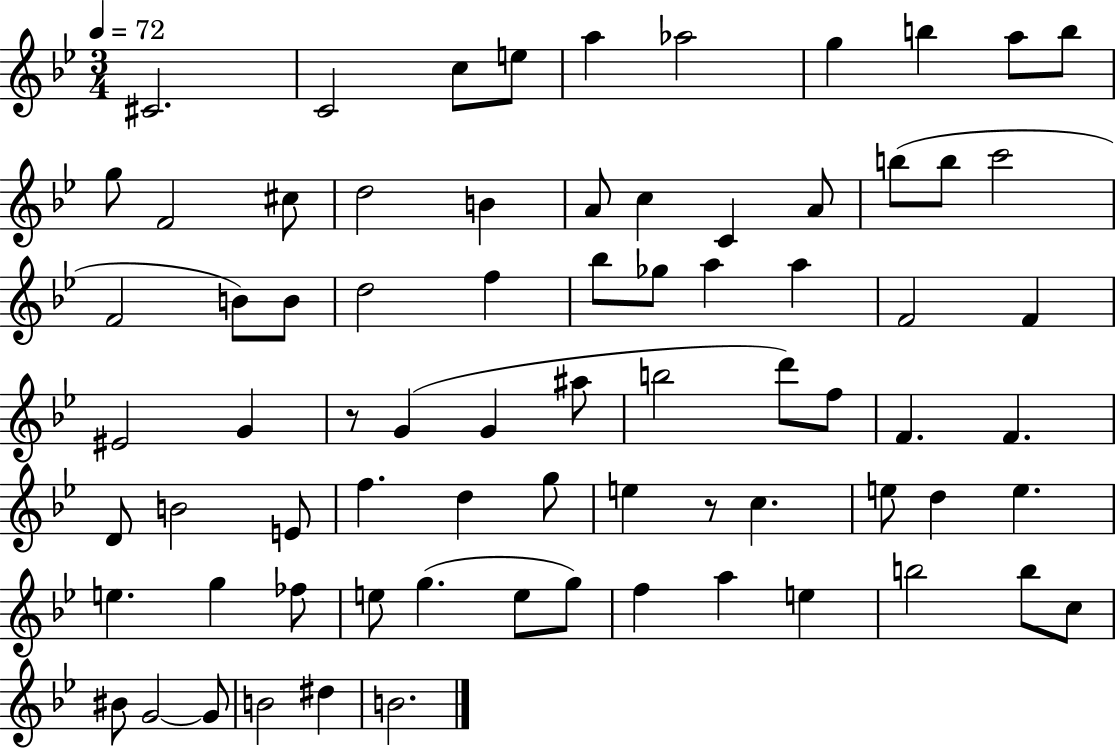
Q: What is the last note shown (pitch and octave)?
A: B4